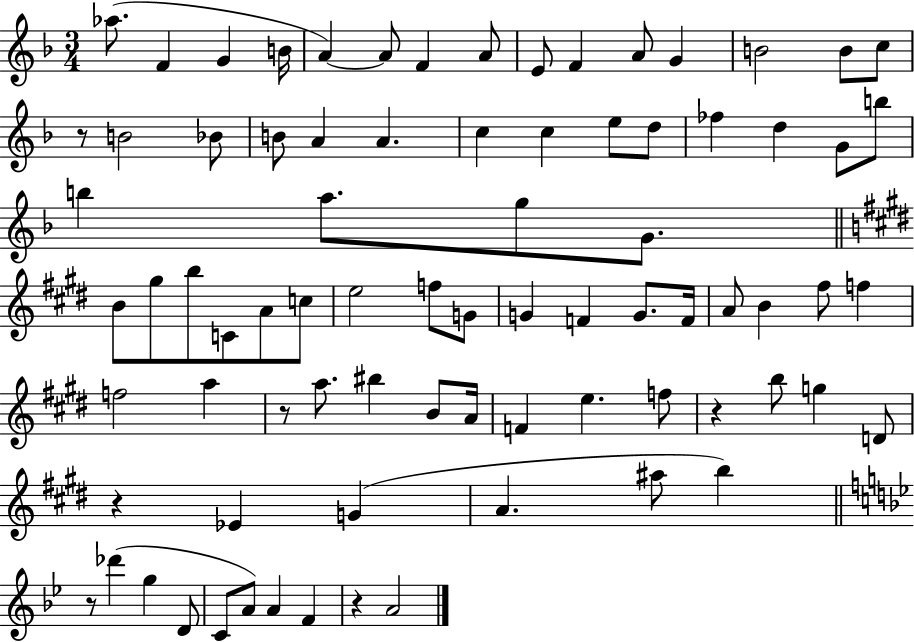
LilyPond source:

{
  \clef treble
  \numericTimeSignature
  \time 3/4
  \key f \major
  aes''8.( f'4 g'4 b'16 | a'4~) a'8 f'4 a'8 | e'8 f'4 a'8 g'4 | b'2 b'8 c''8 | \break r8 b'2 bes'8 | b'8 a'4 a'4. | c''4 c''4 e''8 d''8 | fes''4 d''4 g'8 b''8 | \break b''4 a''8. g''8 g'8. | \bar "||" \break \key e \major b'8 gis''8 b''8 c'8 a'8 c''8 | e''2 f''8 g'8 | g'4 f'4 g'8. f'16 | a'8 b'4 fis''8 f''4 | \break f''2 a''4 | r8 a''8. bis''4 b'8 a'16 | f'4 e''4. f''8 | r4 b''8 g''4 d'8 | \break r4 ees'4 g'4( | a'4. ais''8 b''4) | \bar "||" \break \key bes \major r8 des'''4( g''4 d'8 | c'8 a'8) a'4 f'4 | r4 a'2 | \bar "|."
}